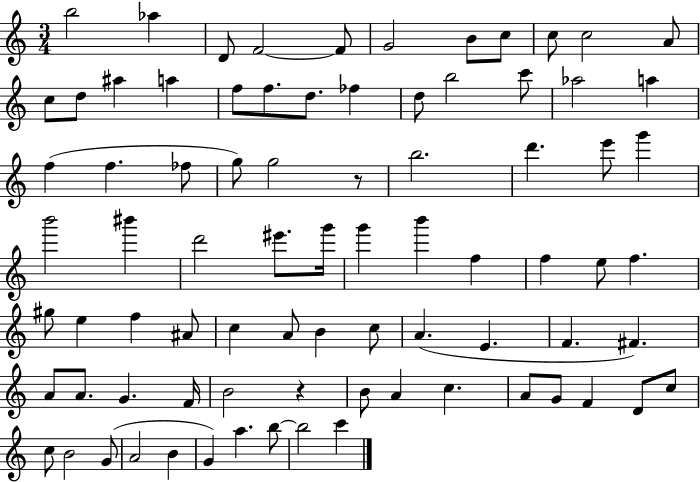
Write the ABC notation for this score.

X:1
T:
M:3/4
L:1/8
K:C
b4 _a2 | D F4- F | G4 B c | c c4 A |
c d ^a2 =a2 | f f3/2 d3/2 _f2 | d b4 c' | _a4 =a2 |
(f2 f3 _f | g) g4 z | b6 | d'3 e' g'2 |
b'4 ^b'2 | d'4 ^e'3/2 g'/2 | g'2 b'2 f2 | f2 e f3 |
^g e2 f2 ^A | c2 A B2 c | (A3 E3 | F3 ^F3) |
A A3/2 G3 F/2 | B4 z2 | B A2 c3 | A G F2 D c |
c B4 (G | A4 B2 | G2) a3 b- | b4 c'2 |]